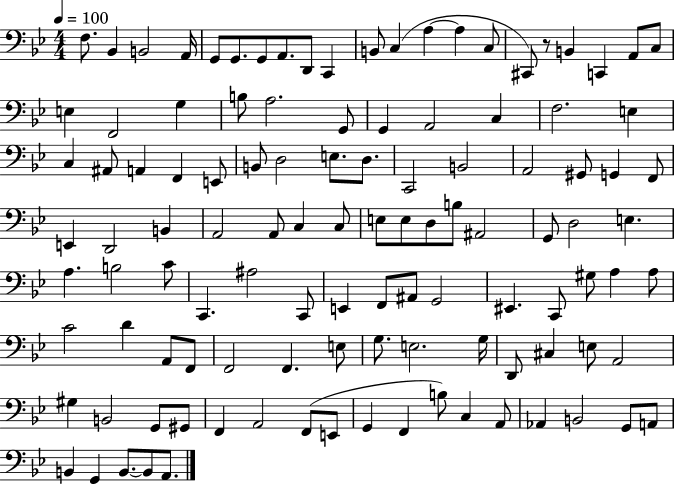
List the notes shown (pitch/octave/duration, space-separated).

F3/e. Bb2/q B2/h A2/s G2/e G2/e. G2/e A2/e. D2/e C2/q B2/e C3/q A3/q A3/q C3/e C#2/e R/e B2/q C2/q A2/e C3/e E3/q F2/h G3/q B3/e A3/h. G2/e G2/q A2/h C3/q F3/h. E3/q C3/q A#2/e A2/q F2/q E2/e B2/e D3/h E3/e. D3/e. C2/h B2/h A2/h G#2/e G2/q F2/e E2/q D2/h B2/q A2/h A2/e C3/q C3/e E3/e E3/e D3/e B3/e A#2/h G2/e D3/h E3/q. A3/q. B3/h C4/e C2/q. A#3/h C2/e E2/q F2/e A#2/e G2/h E#2/q. C2/e G#3/e A3/q A3/e C4/h D4/q A2/e F2/e F2/h F2/q. E3/e G3/e. E3/h. G3/s D2/e C#3/q E3/e A2/h G#3/q B2/h G2/e G#2/e F2/q A2/h F2/e E2/e G2/q F2/q B3/e C3/q A2/e Ab2/q B2/h G2/e A2/e B2/q G2/q B2/e. B2/e A2/e.